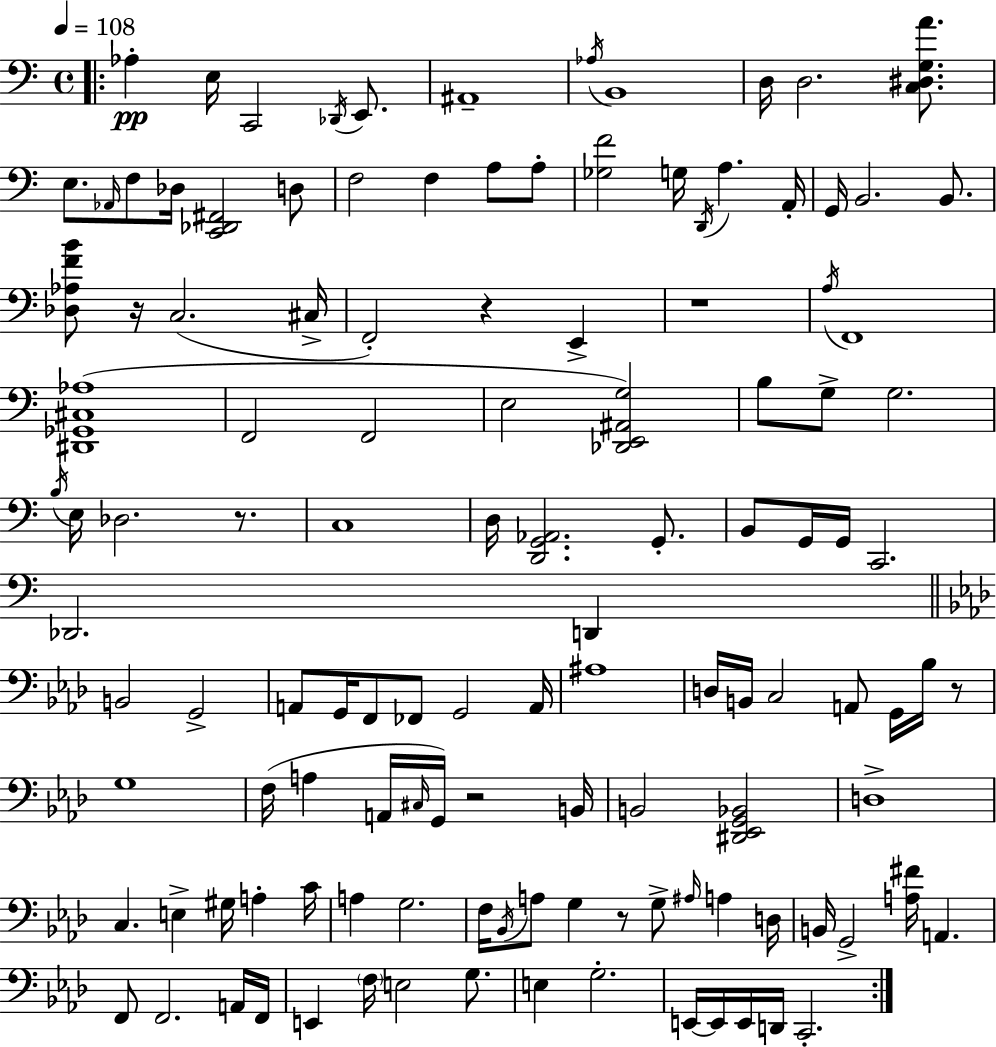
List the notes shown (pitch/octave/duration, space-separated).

Ab3/q E3/s C2/h {Db2/s} E2/e. A#2/w {Ab3/s} B2/w D3/s D3/h. [C3,D#3,G3,A4]/e. E3/e. {Ab2/s} F3/e Db3/s [C2,Db2,F#2]/h D3/e F3/h F3/q A3/e A3/e [Gb3,F4]/h G3/s {D2/s} A3/q. A2/s G2/s B2/h. B2/e. [Db3,Ab3,F4,B4]/e R/s C3/h. C#3/s F2/h R/q E2/q R/w {A3/s} F2/w [D#2,Gb2,C#3,Ab3]/w F2/h F2/h E3/h [Db2,E2,A#2,G3]/h B3/e G3/e G3/h. {B3/s} E3/s Db3/h. R/e. C3/w D3/s [D2,G2,Ab2]/h. G2/e. B2/e G2/s G2/s C2/h. Db2/h. D2/q B2/h G2/h A2/e G2/s F2/e Fb2/e G2/h A2/s A#3/w D3/s B2/s C3/h A2/e G2/s Bb3/s R/e G3/w F3/s A3/q A2/s {C#3/s} G2/s R/h B2/s B2/h [D#2,Eb2,G2,Bb2]/h D3/w C3/q. E3/q G#3/s A3/q C4/s A3/q G3/h. F3/s {Bb2/s} A3/e G3/q R/e G3/e {A#3/s} A3/q D3/s B2/s G2/h [A3,F#4]/s A2/q. F2/e F2/h. A2/s F2/s E2/q F3/s E3/h G3/e. E3/q G3/h. E2/s E2/s E2/s D2/s C2/h.